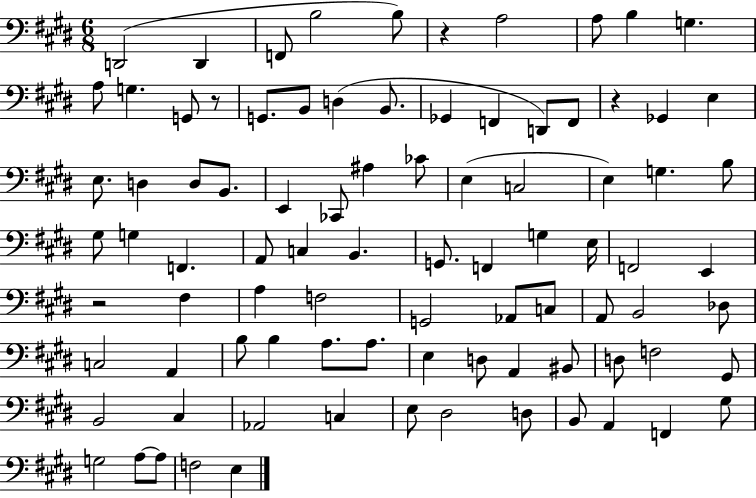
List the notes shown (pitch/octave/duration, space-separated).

D2/h D2/q F2/e B3/h B3/e R/q A3/h A3/e B3/q G3/q. A3/e G3/q. G2/e R/e G2/e. B2/e D3/q B2/e. Gb2/q F2/q D2/e F2/e R/q Gb2/q E3/q E3/e. D3/q D3/e B2/e. E2/q Cb2/e A#3/q Cb4/e E3/q C3/h E3/q G3/q. B3/e G#3/e G3/q F2/q. A2/e C3/q B2/q. G2/e. F2/q G3/q E3/s F2/h E2/q R/h F#3/q A3/q F3/h G2/h Ab2/e C3/e A2/e B2/h Db3/e C3/h A2/q B3/e B3/q A3/e. A3/e. E3/q D3/e A2/q B#2/e D3/e F3/h G#2/e B2/h C#3/q Ab2/h C3/q E3/e D#3/h D3/e B2/e A2/q F2/q G#3/e G3/h A3/e A3/e F3/h E3/q